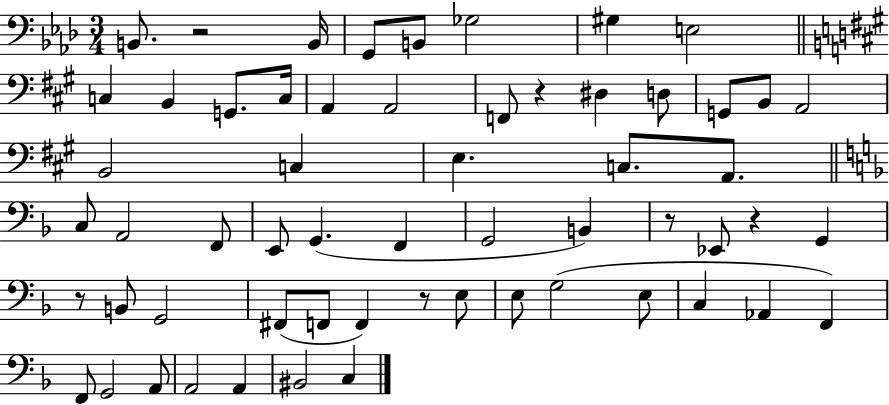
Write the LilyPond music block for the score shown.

{
  \clef bass
  \numericTimeSignature
  \time 3/4
  \key aes \major
  b,8. r2 b,16 | g,8 b,8 ges2 | gis4 e2 | \bar "||" \break \key a \major c4 b,4 g,8. c16 | a,4 a,2 | f,8 r4 dis4 d8 | g,8 b,8 a,2 | \break b,2 c4 | e4. c8. a,8. | \bar "||" \break \key d \minor c8 a,2 f,8 | e,8 g,4.( f,4 | g,2 b,4) | r8 ees,8 r4 g,4 | \break r8 b,8 g,2 | fis,8( f,8 f,4) r8 e8 | e8 g2( e8 | c4 aes,4 f,4) | \break f,8 g,2 a,8 | a,2 a,4 | bis,2 c4 | \bar "|."
}